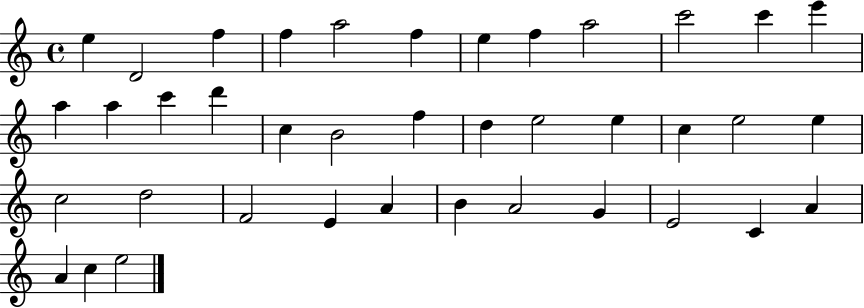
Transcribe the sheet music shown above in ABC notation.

X:1
T:
M:C
L:1/8
K:C
e2 D4 f2 | f2 a4 f2 | e2 f2 a4 | c'4 c'2 e'2 |
a2 a2 c'2 d'2 | c2 B4 f2 | d2 e4 e2 | c2 e4 e2 |
c4 d4 | F4 E2 A2 | B2 A4 G2 | E4 C2 A2 |
A2 c2 e4 |]